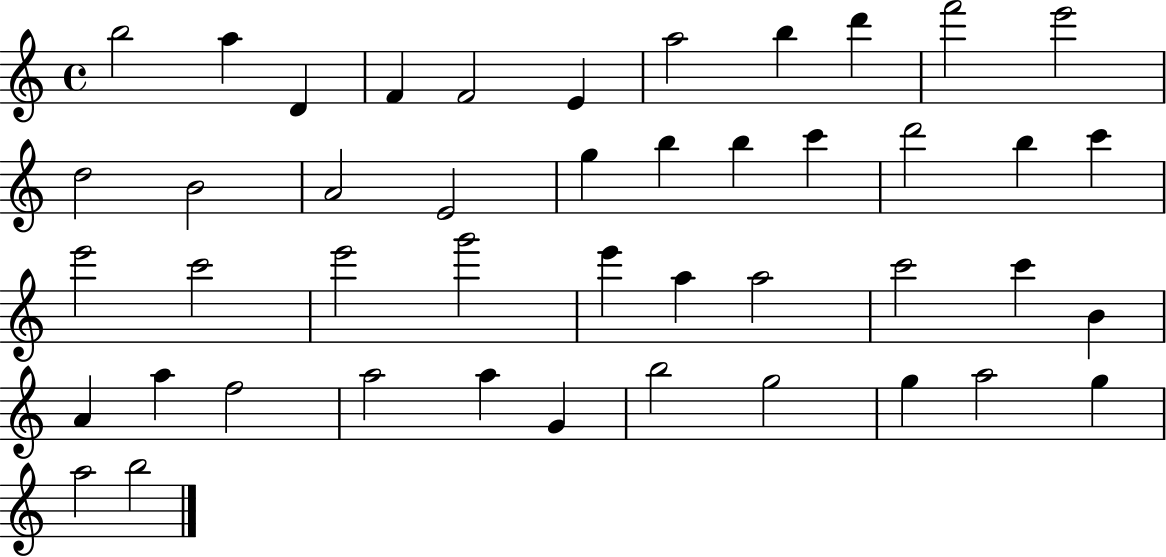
B5/h A5/q D4/q F4/q F4/h E4/q A5/h B5/q D6/q F6/h E6/h D5/h B4/h A4/h E4/h G5/q B5/q B5/q C6/q D6/h B5/q C6/q E6/h C6/h E6/h G6/h E6/q A5/q A5/h C6/h C6/q B4/q A4/q A5/q F5/h A5/h A5/q G4/q B5/h G5/h G5/q A5/h G5/q A5/h B5/h